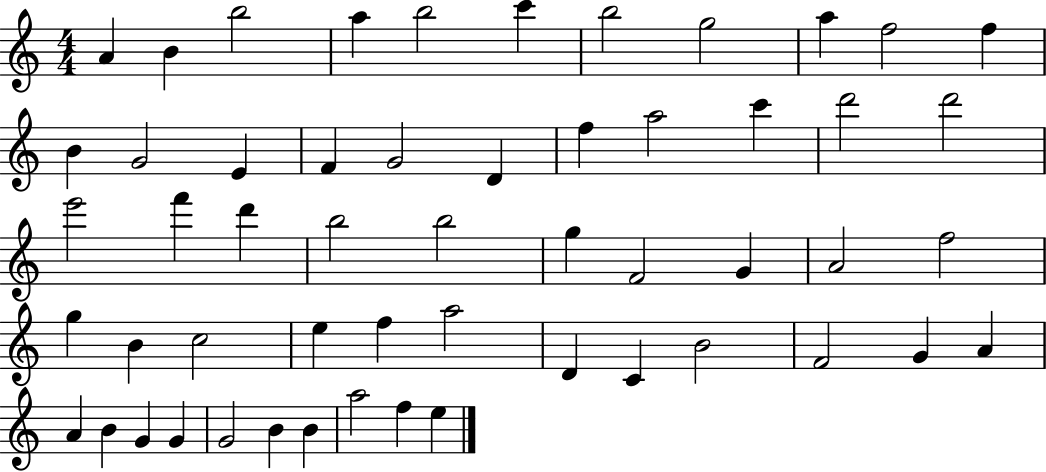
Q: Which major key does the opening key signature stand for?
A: C major